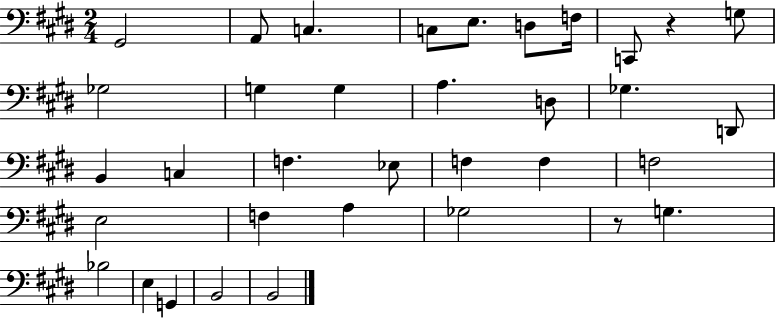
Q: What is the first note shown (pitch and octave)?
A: G#2